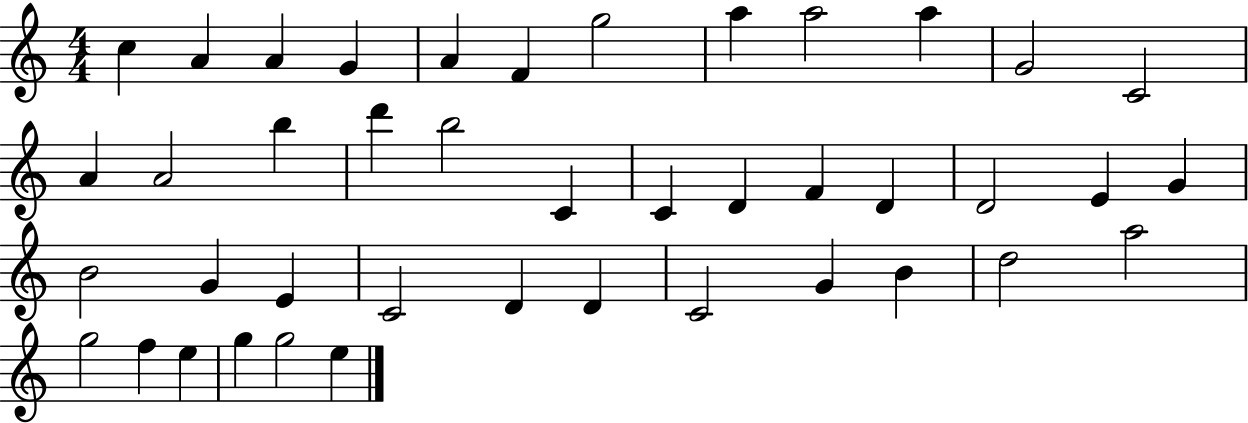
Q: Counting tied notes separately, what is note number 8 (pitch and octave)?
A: A5